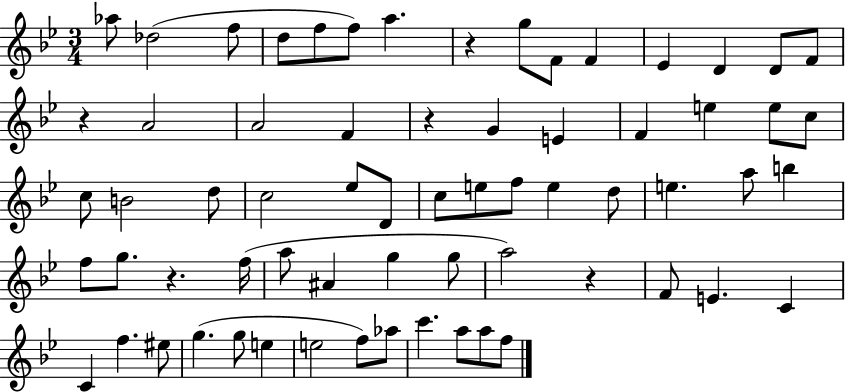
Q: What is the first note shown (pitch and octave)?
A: Ab5